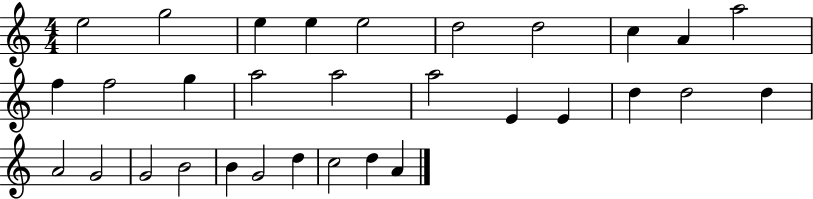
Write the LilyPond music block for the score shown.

{
  \clef treble
  \numericTimeSignature
  \time 4/4
  \key c \major
  e''2 g''2 | e''4 e''4 e''2 | d''2 d''2 | c''4 a'4 a''2 | \break f''4 f''2 g''4 | a''2 a''2 | a''2 e'4 e'4 | d''4 d''2 d''4 | \break a'2 g'2 | g'2 b'2 | b'4 g'2 d''4 | c''2 d''4 a'4 | \break \bar "|."
}